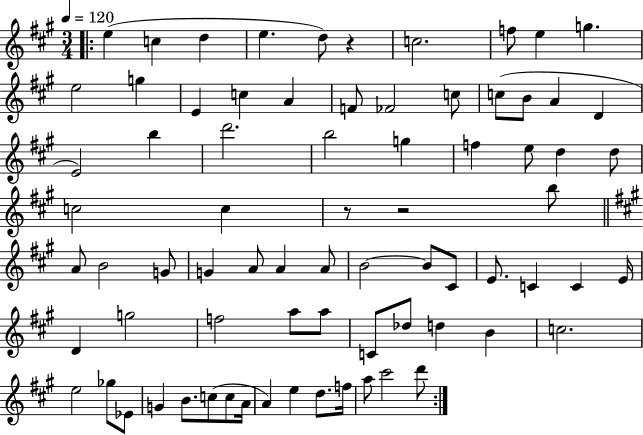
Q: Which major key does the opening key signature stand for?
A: A major